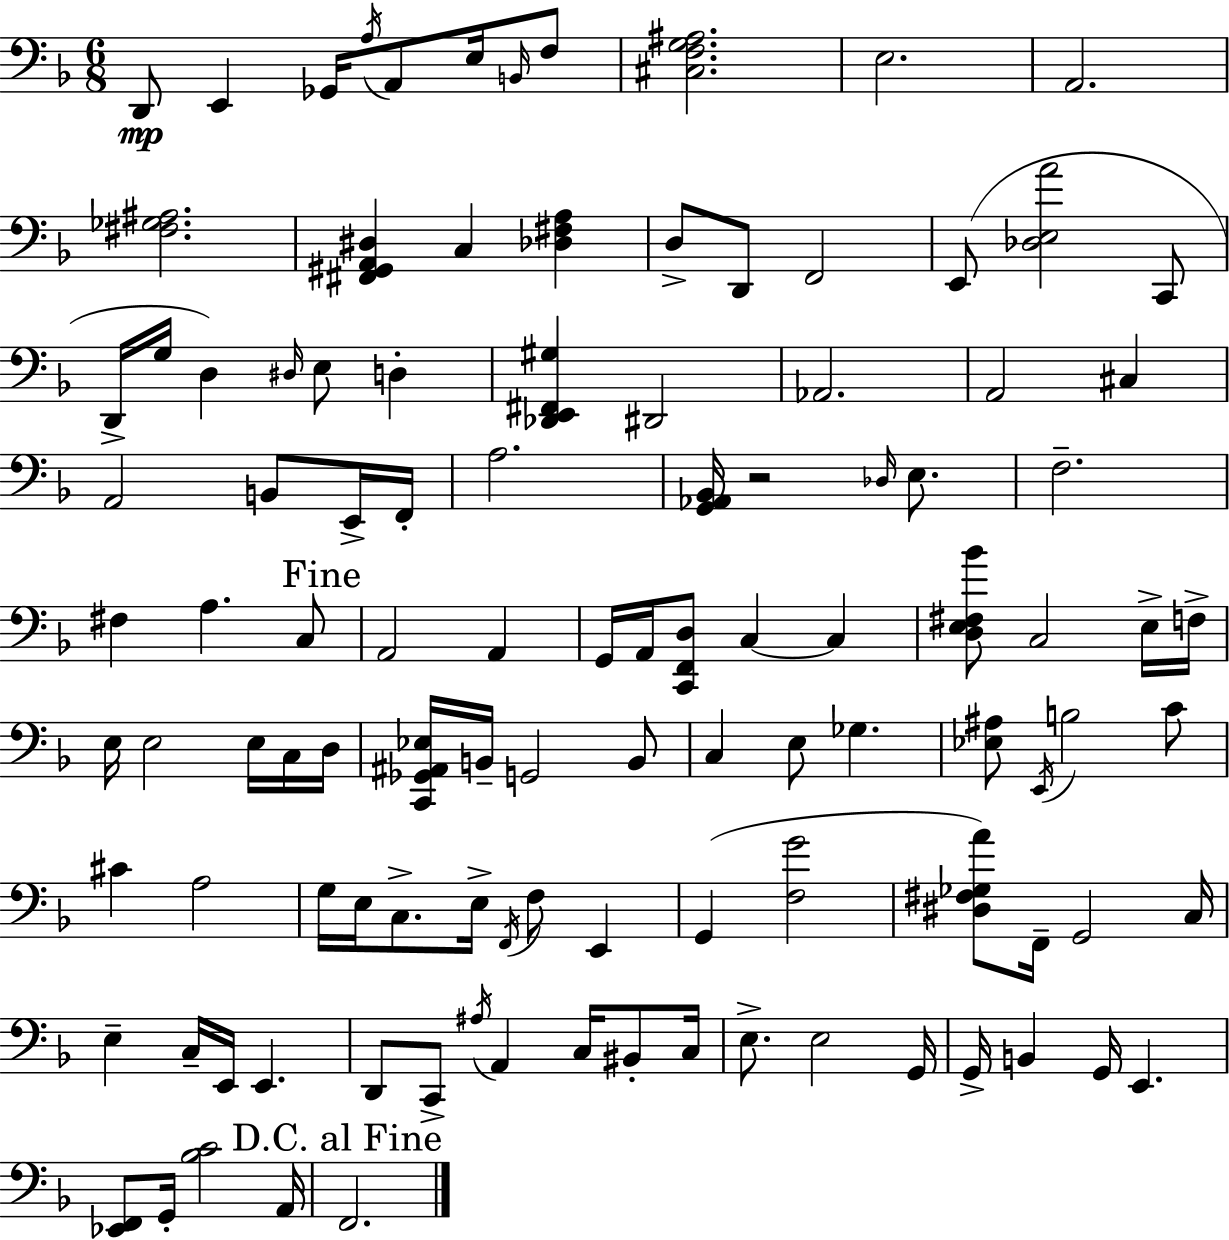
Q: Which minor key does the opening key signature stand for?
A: D minor